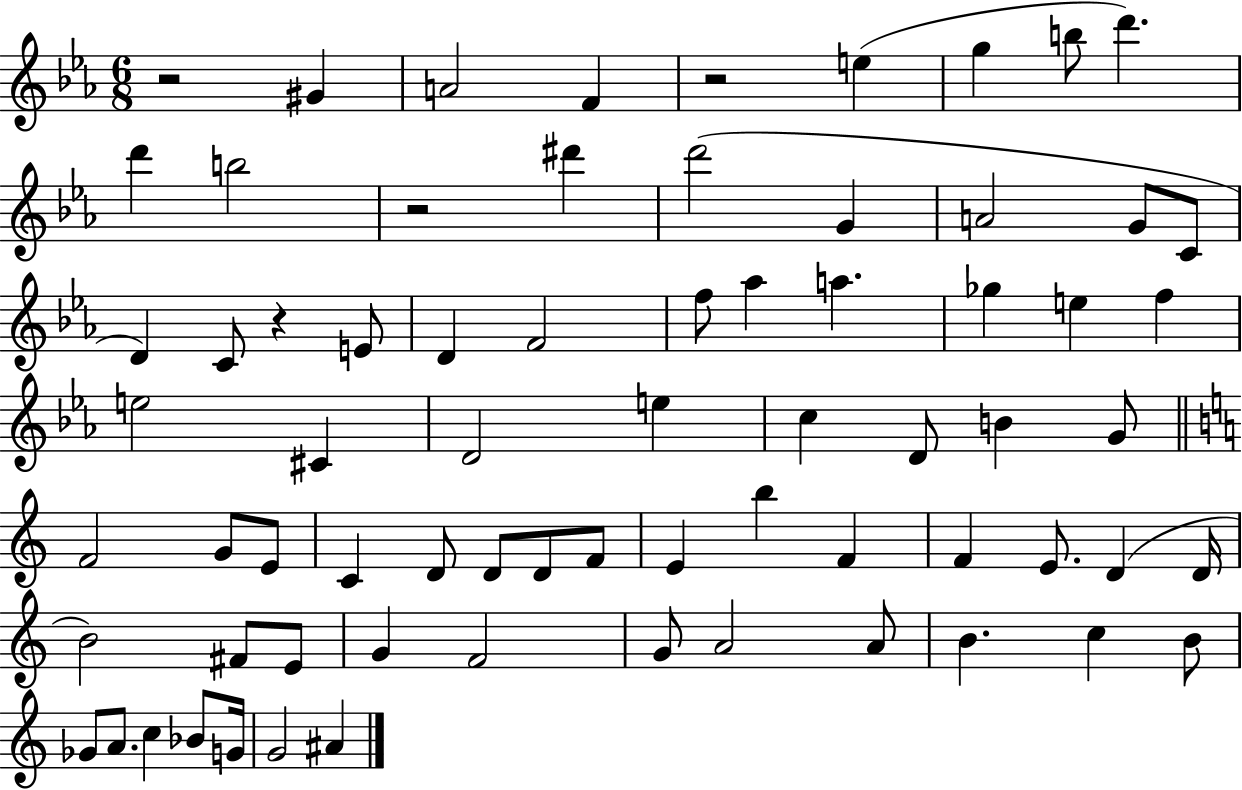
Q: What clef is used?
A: treble